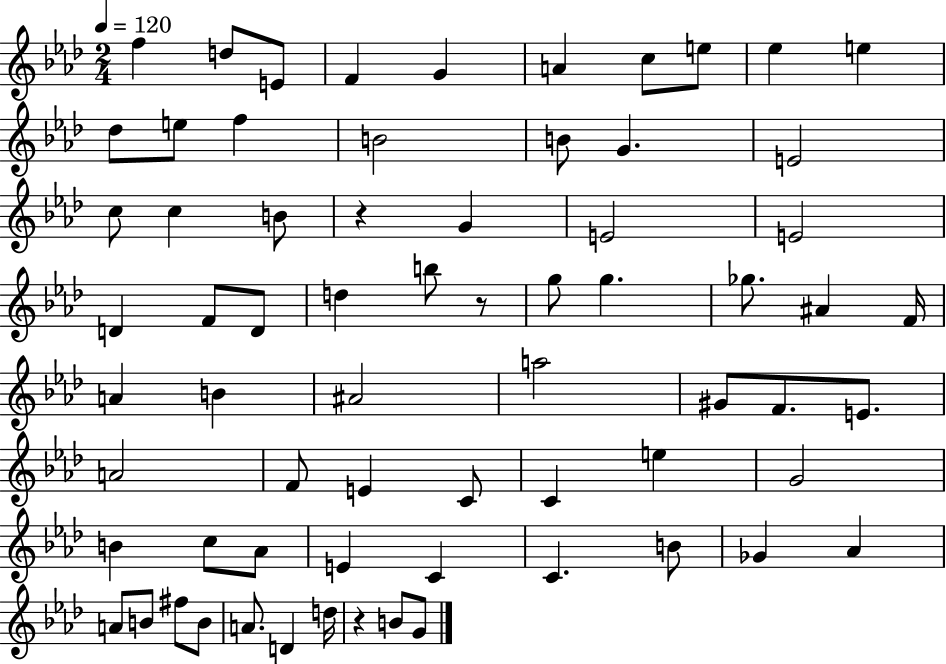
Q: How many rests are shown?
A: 3